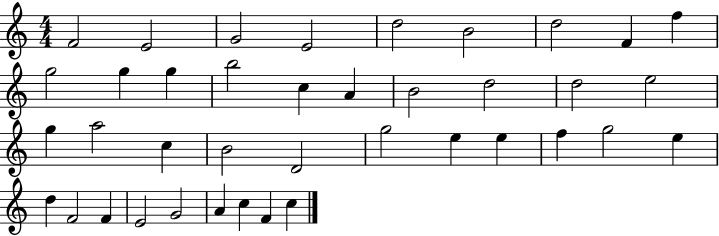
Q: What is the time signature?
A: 4/4